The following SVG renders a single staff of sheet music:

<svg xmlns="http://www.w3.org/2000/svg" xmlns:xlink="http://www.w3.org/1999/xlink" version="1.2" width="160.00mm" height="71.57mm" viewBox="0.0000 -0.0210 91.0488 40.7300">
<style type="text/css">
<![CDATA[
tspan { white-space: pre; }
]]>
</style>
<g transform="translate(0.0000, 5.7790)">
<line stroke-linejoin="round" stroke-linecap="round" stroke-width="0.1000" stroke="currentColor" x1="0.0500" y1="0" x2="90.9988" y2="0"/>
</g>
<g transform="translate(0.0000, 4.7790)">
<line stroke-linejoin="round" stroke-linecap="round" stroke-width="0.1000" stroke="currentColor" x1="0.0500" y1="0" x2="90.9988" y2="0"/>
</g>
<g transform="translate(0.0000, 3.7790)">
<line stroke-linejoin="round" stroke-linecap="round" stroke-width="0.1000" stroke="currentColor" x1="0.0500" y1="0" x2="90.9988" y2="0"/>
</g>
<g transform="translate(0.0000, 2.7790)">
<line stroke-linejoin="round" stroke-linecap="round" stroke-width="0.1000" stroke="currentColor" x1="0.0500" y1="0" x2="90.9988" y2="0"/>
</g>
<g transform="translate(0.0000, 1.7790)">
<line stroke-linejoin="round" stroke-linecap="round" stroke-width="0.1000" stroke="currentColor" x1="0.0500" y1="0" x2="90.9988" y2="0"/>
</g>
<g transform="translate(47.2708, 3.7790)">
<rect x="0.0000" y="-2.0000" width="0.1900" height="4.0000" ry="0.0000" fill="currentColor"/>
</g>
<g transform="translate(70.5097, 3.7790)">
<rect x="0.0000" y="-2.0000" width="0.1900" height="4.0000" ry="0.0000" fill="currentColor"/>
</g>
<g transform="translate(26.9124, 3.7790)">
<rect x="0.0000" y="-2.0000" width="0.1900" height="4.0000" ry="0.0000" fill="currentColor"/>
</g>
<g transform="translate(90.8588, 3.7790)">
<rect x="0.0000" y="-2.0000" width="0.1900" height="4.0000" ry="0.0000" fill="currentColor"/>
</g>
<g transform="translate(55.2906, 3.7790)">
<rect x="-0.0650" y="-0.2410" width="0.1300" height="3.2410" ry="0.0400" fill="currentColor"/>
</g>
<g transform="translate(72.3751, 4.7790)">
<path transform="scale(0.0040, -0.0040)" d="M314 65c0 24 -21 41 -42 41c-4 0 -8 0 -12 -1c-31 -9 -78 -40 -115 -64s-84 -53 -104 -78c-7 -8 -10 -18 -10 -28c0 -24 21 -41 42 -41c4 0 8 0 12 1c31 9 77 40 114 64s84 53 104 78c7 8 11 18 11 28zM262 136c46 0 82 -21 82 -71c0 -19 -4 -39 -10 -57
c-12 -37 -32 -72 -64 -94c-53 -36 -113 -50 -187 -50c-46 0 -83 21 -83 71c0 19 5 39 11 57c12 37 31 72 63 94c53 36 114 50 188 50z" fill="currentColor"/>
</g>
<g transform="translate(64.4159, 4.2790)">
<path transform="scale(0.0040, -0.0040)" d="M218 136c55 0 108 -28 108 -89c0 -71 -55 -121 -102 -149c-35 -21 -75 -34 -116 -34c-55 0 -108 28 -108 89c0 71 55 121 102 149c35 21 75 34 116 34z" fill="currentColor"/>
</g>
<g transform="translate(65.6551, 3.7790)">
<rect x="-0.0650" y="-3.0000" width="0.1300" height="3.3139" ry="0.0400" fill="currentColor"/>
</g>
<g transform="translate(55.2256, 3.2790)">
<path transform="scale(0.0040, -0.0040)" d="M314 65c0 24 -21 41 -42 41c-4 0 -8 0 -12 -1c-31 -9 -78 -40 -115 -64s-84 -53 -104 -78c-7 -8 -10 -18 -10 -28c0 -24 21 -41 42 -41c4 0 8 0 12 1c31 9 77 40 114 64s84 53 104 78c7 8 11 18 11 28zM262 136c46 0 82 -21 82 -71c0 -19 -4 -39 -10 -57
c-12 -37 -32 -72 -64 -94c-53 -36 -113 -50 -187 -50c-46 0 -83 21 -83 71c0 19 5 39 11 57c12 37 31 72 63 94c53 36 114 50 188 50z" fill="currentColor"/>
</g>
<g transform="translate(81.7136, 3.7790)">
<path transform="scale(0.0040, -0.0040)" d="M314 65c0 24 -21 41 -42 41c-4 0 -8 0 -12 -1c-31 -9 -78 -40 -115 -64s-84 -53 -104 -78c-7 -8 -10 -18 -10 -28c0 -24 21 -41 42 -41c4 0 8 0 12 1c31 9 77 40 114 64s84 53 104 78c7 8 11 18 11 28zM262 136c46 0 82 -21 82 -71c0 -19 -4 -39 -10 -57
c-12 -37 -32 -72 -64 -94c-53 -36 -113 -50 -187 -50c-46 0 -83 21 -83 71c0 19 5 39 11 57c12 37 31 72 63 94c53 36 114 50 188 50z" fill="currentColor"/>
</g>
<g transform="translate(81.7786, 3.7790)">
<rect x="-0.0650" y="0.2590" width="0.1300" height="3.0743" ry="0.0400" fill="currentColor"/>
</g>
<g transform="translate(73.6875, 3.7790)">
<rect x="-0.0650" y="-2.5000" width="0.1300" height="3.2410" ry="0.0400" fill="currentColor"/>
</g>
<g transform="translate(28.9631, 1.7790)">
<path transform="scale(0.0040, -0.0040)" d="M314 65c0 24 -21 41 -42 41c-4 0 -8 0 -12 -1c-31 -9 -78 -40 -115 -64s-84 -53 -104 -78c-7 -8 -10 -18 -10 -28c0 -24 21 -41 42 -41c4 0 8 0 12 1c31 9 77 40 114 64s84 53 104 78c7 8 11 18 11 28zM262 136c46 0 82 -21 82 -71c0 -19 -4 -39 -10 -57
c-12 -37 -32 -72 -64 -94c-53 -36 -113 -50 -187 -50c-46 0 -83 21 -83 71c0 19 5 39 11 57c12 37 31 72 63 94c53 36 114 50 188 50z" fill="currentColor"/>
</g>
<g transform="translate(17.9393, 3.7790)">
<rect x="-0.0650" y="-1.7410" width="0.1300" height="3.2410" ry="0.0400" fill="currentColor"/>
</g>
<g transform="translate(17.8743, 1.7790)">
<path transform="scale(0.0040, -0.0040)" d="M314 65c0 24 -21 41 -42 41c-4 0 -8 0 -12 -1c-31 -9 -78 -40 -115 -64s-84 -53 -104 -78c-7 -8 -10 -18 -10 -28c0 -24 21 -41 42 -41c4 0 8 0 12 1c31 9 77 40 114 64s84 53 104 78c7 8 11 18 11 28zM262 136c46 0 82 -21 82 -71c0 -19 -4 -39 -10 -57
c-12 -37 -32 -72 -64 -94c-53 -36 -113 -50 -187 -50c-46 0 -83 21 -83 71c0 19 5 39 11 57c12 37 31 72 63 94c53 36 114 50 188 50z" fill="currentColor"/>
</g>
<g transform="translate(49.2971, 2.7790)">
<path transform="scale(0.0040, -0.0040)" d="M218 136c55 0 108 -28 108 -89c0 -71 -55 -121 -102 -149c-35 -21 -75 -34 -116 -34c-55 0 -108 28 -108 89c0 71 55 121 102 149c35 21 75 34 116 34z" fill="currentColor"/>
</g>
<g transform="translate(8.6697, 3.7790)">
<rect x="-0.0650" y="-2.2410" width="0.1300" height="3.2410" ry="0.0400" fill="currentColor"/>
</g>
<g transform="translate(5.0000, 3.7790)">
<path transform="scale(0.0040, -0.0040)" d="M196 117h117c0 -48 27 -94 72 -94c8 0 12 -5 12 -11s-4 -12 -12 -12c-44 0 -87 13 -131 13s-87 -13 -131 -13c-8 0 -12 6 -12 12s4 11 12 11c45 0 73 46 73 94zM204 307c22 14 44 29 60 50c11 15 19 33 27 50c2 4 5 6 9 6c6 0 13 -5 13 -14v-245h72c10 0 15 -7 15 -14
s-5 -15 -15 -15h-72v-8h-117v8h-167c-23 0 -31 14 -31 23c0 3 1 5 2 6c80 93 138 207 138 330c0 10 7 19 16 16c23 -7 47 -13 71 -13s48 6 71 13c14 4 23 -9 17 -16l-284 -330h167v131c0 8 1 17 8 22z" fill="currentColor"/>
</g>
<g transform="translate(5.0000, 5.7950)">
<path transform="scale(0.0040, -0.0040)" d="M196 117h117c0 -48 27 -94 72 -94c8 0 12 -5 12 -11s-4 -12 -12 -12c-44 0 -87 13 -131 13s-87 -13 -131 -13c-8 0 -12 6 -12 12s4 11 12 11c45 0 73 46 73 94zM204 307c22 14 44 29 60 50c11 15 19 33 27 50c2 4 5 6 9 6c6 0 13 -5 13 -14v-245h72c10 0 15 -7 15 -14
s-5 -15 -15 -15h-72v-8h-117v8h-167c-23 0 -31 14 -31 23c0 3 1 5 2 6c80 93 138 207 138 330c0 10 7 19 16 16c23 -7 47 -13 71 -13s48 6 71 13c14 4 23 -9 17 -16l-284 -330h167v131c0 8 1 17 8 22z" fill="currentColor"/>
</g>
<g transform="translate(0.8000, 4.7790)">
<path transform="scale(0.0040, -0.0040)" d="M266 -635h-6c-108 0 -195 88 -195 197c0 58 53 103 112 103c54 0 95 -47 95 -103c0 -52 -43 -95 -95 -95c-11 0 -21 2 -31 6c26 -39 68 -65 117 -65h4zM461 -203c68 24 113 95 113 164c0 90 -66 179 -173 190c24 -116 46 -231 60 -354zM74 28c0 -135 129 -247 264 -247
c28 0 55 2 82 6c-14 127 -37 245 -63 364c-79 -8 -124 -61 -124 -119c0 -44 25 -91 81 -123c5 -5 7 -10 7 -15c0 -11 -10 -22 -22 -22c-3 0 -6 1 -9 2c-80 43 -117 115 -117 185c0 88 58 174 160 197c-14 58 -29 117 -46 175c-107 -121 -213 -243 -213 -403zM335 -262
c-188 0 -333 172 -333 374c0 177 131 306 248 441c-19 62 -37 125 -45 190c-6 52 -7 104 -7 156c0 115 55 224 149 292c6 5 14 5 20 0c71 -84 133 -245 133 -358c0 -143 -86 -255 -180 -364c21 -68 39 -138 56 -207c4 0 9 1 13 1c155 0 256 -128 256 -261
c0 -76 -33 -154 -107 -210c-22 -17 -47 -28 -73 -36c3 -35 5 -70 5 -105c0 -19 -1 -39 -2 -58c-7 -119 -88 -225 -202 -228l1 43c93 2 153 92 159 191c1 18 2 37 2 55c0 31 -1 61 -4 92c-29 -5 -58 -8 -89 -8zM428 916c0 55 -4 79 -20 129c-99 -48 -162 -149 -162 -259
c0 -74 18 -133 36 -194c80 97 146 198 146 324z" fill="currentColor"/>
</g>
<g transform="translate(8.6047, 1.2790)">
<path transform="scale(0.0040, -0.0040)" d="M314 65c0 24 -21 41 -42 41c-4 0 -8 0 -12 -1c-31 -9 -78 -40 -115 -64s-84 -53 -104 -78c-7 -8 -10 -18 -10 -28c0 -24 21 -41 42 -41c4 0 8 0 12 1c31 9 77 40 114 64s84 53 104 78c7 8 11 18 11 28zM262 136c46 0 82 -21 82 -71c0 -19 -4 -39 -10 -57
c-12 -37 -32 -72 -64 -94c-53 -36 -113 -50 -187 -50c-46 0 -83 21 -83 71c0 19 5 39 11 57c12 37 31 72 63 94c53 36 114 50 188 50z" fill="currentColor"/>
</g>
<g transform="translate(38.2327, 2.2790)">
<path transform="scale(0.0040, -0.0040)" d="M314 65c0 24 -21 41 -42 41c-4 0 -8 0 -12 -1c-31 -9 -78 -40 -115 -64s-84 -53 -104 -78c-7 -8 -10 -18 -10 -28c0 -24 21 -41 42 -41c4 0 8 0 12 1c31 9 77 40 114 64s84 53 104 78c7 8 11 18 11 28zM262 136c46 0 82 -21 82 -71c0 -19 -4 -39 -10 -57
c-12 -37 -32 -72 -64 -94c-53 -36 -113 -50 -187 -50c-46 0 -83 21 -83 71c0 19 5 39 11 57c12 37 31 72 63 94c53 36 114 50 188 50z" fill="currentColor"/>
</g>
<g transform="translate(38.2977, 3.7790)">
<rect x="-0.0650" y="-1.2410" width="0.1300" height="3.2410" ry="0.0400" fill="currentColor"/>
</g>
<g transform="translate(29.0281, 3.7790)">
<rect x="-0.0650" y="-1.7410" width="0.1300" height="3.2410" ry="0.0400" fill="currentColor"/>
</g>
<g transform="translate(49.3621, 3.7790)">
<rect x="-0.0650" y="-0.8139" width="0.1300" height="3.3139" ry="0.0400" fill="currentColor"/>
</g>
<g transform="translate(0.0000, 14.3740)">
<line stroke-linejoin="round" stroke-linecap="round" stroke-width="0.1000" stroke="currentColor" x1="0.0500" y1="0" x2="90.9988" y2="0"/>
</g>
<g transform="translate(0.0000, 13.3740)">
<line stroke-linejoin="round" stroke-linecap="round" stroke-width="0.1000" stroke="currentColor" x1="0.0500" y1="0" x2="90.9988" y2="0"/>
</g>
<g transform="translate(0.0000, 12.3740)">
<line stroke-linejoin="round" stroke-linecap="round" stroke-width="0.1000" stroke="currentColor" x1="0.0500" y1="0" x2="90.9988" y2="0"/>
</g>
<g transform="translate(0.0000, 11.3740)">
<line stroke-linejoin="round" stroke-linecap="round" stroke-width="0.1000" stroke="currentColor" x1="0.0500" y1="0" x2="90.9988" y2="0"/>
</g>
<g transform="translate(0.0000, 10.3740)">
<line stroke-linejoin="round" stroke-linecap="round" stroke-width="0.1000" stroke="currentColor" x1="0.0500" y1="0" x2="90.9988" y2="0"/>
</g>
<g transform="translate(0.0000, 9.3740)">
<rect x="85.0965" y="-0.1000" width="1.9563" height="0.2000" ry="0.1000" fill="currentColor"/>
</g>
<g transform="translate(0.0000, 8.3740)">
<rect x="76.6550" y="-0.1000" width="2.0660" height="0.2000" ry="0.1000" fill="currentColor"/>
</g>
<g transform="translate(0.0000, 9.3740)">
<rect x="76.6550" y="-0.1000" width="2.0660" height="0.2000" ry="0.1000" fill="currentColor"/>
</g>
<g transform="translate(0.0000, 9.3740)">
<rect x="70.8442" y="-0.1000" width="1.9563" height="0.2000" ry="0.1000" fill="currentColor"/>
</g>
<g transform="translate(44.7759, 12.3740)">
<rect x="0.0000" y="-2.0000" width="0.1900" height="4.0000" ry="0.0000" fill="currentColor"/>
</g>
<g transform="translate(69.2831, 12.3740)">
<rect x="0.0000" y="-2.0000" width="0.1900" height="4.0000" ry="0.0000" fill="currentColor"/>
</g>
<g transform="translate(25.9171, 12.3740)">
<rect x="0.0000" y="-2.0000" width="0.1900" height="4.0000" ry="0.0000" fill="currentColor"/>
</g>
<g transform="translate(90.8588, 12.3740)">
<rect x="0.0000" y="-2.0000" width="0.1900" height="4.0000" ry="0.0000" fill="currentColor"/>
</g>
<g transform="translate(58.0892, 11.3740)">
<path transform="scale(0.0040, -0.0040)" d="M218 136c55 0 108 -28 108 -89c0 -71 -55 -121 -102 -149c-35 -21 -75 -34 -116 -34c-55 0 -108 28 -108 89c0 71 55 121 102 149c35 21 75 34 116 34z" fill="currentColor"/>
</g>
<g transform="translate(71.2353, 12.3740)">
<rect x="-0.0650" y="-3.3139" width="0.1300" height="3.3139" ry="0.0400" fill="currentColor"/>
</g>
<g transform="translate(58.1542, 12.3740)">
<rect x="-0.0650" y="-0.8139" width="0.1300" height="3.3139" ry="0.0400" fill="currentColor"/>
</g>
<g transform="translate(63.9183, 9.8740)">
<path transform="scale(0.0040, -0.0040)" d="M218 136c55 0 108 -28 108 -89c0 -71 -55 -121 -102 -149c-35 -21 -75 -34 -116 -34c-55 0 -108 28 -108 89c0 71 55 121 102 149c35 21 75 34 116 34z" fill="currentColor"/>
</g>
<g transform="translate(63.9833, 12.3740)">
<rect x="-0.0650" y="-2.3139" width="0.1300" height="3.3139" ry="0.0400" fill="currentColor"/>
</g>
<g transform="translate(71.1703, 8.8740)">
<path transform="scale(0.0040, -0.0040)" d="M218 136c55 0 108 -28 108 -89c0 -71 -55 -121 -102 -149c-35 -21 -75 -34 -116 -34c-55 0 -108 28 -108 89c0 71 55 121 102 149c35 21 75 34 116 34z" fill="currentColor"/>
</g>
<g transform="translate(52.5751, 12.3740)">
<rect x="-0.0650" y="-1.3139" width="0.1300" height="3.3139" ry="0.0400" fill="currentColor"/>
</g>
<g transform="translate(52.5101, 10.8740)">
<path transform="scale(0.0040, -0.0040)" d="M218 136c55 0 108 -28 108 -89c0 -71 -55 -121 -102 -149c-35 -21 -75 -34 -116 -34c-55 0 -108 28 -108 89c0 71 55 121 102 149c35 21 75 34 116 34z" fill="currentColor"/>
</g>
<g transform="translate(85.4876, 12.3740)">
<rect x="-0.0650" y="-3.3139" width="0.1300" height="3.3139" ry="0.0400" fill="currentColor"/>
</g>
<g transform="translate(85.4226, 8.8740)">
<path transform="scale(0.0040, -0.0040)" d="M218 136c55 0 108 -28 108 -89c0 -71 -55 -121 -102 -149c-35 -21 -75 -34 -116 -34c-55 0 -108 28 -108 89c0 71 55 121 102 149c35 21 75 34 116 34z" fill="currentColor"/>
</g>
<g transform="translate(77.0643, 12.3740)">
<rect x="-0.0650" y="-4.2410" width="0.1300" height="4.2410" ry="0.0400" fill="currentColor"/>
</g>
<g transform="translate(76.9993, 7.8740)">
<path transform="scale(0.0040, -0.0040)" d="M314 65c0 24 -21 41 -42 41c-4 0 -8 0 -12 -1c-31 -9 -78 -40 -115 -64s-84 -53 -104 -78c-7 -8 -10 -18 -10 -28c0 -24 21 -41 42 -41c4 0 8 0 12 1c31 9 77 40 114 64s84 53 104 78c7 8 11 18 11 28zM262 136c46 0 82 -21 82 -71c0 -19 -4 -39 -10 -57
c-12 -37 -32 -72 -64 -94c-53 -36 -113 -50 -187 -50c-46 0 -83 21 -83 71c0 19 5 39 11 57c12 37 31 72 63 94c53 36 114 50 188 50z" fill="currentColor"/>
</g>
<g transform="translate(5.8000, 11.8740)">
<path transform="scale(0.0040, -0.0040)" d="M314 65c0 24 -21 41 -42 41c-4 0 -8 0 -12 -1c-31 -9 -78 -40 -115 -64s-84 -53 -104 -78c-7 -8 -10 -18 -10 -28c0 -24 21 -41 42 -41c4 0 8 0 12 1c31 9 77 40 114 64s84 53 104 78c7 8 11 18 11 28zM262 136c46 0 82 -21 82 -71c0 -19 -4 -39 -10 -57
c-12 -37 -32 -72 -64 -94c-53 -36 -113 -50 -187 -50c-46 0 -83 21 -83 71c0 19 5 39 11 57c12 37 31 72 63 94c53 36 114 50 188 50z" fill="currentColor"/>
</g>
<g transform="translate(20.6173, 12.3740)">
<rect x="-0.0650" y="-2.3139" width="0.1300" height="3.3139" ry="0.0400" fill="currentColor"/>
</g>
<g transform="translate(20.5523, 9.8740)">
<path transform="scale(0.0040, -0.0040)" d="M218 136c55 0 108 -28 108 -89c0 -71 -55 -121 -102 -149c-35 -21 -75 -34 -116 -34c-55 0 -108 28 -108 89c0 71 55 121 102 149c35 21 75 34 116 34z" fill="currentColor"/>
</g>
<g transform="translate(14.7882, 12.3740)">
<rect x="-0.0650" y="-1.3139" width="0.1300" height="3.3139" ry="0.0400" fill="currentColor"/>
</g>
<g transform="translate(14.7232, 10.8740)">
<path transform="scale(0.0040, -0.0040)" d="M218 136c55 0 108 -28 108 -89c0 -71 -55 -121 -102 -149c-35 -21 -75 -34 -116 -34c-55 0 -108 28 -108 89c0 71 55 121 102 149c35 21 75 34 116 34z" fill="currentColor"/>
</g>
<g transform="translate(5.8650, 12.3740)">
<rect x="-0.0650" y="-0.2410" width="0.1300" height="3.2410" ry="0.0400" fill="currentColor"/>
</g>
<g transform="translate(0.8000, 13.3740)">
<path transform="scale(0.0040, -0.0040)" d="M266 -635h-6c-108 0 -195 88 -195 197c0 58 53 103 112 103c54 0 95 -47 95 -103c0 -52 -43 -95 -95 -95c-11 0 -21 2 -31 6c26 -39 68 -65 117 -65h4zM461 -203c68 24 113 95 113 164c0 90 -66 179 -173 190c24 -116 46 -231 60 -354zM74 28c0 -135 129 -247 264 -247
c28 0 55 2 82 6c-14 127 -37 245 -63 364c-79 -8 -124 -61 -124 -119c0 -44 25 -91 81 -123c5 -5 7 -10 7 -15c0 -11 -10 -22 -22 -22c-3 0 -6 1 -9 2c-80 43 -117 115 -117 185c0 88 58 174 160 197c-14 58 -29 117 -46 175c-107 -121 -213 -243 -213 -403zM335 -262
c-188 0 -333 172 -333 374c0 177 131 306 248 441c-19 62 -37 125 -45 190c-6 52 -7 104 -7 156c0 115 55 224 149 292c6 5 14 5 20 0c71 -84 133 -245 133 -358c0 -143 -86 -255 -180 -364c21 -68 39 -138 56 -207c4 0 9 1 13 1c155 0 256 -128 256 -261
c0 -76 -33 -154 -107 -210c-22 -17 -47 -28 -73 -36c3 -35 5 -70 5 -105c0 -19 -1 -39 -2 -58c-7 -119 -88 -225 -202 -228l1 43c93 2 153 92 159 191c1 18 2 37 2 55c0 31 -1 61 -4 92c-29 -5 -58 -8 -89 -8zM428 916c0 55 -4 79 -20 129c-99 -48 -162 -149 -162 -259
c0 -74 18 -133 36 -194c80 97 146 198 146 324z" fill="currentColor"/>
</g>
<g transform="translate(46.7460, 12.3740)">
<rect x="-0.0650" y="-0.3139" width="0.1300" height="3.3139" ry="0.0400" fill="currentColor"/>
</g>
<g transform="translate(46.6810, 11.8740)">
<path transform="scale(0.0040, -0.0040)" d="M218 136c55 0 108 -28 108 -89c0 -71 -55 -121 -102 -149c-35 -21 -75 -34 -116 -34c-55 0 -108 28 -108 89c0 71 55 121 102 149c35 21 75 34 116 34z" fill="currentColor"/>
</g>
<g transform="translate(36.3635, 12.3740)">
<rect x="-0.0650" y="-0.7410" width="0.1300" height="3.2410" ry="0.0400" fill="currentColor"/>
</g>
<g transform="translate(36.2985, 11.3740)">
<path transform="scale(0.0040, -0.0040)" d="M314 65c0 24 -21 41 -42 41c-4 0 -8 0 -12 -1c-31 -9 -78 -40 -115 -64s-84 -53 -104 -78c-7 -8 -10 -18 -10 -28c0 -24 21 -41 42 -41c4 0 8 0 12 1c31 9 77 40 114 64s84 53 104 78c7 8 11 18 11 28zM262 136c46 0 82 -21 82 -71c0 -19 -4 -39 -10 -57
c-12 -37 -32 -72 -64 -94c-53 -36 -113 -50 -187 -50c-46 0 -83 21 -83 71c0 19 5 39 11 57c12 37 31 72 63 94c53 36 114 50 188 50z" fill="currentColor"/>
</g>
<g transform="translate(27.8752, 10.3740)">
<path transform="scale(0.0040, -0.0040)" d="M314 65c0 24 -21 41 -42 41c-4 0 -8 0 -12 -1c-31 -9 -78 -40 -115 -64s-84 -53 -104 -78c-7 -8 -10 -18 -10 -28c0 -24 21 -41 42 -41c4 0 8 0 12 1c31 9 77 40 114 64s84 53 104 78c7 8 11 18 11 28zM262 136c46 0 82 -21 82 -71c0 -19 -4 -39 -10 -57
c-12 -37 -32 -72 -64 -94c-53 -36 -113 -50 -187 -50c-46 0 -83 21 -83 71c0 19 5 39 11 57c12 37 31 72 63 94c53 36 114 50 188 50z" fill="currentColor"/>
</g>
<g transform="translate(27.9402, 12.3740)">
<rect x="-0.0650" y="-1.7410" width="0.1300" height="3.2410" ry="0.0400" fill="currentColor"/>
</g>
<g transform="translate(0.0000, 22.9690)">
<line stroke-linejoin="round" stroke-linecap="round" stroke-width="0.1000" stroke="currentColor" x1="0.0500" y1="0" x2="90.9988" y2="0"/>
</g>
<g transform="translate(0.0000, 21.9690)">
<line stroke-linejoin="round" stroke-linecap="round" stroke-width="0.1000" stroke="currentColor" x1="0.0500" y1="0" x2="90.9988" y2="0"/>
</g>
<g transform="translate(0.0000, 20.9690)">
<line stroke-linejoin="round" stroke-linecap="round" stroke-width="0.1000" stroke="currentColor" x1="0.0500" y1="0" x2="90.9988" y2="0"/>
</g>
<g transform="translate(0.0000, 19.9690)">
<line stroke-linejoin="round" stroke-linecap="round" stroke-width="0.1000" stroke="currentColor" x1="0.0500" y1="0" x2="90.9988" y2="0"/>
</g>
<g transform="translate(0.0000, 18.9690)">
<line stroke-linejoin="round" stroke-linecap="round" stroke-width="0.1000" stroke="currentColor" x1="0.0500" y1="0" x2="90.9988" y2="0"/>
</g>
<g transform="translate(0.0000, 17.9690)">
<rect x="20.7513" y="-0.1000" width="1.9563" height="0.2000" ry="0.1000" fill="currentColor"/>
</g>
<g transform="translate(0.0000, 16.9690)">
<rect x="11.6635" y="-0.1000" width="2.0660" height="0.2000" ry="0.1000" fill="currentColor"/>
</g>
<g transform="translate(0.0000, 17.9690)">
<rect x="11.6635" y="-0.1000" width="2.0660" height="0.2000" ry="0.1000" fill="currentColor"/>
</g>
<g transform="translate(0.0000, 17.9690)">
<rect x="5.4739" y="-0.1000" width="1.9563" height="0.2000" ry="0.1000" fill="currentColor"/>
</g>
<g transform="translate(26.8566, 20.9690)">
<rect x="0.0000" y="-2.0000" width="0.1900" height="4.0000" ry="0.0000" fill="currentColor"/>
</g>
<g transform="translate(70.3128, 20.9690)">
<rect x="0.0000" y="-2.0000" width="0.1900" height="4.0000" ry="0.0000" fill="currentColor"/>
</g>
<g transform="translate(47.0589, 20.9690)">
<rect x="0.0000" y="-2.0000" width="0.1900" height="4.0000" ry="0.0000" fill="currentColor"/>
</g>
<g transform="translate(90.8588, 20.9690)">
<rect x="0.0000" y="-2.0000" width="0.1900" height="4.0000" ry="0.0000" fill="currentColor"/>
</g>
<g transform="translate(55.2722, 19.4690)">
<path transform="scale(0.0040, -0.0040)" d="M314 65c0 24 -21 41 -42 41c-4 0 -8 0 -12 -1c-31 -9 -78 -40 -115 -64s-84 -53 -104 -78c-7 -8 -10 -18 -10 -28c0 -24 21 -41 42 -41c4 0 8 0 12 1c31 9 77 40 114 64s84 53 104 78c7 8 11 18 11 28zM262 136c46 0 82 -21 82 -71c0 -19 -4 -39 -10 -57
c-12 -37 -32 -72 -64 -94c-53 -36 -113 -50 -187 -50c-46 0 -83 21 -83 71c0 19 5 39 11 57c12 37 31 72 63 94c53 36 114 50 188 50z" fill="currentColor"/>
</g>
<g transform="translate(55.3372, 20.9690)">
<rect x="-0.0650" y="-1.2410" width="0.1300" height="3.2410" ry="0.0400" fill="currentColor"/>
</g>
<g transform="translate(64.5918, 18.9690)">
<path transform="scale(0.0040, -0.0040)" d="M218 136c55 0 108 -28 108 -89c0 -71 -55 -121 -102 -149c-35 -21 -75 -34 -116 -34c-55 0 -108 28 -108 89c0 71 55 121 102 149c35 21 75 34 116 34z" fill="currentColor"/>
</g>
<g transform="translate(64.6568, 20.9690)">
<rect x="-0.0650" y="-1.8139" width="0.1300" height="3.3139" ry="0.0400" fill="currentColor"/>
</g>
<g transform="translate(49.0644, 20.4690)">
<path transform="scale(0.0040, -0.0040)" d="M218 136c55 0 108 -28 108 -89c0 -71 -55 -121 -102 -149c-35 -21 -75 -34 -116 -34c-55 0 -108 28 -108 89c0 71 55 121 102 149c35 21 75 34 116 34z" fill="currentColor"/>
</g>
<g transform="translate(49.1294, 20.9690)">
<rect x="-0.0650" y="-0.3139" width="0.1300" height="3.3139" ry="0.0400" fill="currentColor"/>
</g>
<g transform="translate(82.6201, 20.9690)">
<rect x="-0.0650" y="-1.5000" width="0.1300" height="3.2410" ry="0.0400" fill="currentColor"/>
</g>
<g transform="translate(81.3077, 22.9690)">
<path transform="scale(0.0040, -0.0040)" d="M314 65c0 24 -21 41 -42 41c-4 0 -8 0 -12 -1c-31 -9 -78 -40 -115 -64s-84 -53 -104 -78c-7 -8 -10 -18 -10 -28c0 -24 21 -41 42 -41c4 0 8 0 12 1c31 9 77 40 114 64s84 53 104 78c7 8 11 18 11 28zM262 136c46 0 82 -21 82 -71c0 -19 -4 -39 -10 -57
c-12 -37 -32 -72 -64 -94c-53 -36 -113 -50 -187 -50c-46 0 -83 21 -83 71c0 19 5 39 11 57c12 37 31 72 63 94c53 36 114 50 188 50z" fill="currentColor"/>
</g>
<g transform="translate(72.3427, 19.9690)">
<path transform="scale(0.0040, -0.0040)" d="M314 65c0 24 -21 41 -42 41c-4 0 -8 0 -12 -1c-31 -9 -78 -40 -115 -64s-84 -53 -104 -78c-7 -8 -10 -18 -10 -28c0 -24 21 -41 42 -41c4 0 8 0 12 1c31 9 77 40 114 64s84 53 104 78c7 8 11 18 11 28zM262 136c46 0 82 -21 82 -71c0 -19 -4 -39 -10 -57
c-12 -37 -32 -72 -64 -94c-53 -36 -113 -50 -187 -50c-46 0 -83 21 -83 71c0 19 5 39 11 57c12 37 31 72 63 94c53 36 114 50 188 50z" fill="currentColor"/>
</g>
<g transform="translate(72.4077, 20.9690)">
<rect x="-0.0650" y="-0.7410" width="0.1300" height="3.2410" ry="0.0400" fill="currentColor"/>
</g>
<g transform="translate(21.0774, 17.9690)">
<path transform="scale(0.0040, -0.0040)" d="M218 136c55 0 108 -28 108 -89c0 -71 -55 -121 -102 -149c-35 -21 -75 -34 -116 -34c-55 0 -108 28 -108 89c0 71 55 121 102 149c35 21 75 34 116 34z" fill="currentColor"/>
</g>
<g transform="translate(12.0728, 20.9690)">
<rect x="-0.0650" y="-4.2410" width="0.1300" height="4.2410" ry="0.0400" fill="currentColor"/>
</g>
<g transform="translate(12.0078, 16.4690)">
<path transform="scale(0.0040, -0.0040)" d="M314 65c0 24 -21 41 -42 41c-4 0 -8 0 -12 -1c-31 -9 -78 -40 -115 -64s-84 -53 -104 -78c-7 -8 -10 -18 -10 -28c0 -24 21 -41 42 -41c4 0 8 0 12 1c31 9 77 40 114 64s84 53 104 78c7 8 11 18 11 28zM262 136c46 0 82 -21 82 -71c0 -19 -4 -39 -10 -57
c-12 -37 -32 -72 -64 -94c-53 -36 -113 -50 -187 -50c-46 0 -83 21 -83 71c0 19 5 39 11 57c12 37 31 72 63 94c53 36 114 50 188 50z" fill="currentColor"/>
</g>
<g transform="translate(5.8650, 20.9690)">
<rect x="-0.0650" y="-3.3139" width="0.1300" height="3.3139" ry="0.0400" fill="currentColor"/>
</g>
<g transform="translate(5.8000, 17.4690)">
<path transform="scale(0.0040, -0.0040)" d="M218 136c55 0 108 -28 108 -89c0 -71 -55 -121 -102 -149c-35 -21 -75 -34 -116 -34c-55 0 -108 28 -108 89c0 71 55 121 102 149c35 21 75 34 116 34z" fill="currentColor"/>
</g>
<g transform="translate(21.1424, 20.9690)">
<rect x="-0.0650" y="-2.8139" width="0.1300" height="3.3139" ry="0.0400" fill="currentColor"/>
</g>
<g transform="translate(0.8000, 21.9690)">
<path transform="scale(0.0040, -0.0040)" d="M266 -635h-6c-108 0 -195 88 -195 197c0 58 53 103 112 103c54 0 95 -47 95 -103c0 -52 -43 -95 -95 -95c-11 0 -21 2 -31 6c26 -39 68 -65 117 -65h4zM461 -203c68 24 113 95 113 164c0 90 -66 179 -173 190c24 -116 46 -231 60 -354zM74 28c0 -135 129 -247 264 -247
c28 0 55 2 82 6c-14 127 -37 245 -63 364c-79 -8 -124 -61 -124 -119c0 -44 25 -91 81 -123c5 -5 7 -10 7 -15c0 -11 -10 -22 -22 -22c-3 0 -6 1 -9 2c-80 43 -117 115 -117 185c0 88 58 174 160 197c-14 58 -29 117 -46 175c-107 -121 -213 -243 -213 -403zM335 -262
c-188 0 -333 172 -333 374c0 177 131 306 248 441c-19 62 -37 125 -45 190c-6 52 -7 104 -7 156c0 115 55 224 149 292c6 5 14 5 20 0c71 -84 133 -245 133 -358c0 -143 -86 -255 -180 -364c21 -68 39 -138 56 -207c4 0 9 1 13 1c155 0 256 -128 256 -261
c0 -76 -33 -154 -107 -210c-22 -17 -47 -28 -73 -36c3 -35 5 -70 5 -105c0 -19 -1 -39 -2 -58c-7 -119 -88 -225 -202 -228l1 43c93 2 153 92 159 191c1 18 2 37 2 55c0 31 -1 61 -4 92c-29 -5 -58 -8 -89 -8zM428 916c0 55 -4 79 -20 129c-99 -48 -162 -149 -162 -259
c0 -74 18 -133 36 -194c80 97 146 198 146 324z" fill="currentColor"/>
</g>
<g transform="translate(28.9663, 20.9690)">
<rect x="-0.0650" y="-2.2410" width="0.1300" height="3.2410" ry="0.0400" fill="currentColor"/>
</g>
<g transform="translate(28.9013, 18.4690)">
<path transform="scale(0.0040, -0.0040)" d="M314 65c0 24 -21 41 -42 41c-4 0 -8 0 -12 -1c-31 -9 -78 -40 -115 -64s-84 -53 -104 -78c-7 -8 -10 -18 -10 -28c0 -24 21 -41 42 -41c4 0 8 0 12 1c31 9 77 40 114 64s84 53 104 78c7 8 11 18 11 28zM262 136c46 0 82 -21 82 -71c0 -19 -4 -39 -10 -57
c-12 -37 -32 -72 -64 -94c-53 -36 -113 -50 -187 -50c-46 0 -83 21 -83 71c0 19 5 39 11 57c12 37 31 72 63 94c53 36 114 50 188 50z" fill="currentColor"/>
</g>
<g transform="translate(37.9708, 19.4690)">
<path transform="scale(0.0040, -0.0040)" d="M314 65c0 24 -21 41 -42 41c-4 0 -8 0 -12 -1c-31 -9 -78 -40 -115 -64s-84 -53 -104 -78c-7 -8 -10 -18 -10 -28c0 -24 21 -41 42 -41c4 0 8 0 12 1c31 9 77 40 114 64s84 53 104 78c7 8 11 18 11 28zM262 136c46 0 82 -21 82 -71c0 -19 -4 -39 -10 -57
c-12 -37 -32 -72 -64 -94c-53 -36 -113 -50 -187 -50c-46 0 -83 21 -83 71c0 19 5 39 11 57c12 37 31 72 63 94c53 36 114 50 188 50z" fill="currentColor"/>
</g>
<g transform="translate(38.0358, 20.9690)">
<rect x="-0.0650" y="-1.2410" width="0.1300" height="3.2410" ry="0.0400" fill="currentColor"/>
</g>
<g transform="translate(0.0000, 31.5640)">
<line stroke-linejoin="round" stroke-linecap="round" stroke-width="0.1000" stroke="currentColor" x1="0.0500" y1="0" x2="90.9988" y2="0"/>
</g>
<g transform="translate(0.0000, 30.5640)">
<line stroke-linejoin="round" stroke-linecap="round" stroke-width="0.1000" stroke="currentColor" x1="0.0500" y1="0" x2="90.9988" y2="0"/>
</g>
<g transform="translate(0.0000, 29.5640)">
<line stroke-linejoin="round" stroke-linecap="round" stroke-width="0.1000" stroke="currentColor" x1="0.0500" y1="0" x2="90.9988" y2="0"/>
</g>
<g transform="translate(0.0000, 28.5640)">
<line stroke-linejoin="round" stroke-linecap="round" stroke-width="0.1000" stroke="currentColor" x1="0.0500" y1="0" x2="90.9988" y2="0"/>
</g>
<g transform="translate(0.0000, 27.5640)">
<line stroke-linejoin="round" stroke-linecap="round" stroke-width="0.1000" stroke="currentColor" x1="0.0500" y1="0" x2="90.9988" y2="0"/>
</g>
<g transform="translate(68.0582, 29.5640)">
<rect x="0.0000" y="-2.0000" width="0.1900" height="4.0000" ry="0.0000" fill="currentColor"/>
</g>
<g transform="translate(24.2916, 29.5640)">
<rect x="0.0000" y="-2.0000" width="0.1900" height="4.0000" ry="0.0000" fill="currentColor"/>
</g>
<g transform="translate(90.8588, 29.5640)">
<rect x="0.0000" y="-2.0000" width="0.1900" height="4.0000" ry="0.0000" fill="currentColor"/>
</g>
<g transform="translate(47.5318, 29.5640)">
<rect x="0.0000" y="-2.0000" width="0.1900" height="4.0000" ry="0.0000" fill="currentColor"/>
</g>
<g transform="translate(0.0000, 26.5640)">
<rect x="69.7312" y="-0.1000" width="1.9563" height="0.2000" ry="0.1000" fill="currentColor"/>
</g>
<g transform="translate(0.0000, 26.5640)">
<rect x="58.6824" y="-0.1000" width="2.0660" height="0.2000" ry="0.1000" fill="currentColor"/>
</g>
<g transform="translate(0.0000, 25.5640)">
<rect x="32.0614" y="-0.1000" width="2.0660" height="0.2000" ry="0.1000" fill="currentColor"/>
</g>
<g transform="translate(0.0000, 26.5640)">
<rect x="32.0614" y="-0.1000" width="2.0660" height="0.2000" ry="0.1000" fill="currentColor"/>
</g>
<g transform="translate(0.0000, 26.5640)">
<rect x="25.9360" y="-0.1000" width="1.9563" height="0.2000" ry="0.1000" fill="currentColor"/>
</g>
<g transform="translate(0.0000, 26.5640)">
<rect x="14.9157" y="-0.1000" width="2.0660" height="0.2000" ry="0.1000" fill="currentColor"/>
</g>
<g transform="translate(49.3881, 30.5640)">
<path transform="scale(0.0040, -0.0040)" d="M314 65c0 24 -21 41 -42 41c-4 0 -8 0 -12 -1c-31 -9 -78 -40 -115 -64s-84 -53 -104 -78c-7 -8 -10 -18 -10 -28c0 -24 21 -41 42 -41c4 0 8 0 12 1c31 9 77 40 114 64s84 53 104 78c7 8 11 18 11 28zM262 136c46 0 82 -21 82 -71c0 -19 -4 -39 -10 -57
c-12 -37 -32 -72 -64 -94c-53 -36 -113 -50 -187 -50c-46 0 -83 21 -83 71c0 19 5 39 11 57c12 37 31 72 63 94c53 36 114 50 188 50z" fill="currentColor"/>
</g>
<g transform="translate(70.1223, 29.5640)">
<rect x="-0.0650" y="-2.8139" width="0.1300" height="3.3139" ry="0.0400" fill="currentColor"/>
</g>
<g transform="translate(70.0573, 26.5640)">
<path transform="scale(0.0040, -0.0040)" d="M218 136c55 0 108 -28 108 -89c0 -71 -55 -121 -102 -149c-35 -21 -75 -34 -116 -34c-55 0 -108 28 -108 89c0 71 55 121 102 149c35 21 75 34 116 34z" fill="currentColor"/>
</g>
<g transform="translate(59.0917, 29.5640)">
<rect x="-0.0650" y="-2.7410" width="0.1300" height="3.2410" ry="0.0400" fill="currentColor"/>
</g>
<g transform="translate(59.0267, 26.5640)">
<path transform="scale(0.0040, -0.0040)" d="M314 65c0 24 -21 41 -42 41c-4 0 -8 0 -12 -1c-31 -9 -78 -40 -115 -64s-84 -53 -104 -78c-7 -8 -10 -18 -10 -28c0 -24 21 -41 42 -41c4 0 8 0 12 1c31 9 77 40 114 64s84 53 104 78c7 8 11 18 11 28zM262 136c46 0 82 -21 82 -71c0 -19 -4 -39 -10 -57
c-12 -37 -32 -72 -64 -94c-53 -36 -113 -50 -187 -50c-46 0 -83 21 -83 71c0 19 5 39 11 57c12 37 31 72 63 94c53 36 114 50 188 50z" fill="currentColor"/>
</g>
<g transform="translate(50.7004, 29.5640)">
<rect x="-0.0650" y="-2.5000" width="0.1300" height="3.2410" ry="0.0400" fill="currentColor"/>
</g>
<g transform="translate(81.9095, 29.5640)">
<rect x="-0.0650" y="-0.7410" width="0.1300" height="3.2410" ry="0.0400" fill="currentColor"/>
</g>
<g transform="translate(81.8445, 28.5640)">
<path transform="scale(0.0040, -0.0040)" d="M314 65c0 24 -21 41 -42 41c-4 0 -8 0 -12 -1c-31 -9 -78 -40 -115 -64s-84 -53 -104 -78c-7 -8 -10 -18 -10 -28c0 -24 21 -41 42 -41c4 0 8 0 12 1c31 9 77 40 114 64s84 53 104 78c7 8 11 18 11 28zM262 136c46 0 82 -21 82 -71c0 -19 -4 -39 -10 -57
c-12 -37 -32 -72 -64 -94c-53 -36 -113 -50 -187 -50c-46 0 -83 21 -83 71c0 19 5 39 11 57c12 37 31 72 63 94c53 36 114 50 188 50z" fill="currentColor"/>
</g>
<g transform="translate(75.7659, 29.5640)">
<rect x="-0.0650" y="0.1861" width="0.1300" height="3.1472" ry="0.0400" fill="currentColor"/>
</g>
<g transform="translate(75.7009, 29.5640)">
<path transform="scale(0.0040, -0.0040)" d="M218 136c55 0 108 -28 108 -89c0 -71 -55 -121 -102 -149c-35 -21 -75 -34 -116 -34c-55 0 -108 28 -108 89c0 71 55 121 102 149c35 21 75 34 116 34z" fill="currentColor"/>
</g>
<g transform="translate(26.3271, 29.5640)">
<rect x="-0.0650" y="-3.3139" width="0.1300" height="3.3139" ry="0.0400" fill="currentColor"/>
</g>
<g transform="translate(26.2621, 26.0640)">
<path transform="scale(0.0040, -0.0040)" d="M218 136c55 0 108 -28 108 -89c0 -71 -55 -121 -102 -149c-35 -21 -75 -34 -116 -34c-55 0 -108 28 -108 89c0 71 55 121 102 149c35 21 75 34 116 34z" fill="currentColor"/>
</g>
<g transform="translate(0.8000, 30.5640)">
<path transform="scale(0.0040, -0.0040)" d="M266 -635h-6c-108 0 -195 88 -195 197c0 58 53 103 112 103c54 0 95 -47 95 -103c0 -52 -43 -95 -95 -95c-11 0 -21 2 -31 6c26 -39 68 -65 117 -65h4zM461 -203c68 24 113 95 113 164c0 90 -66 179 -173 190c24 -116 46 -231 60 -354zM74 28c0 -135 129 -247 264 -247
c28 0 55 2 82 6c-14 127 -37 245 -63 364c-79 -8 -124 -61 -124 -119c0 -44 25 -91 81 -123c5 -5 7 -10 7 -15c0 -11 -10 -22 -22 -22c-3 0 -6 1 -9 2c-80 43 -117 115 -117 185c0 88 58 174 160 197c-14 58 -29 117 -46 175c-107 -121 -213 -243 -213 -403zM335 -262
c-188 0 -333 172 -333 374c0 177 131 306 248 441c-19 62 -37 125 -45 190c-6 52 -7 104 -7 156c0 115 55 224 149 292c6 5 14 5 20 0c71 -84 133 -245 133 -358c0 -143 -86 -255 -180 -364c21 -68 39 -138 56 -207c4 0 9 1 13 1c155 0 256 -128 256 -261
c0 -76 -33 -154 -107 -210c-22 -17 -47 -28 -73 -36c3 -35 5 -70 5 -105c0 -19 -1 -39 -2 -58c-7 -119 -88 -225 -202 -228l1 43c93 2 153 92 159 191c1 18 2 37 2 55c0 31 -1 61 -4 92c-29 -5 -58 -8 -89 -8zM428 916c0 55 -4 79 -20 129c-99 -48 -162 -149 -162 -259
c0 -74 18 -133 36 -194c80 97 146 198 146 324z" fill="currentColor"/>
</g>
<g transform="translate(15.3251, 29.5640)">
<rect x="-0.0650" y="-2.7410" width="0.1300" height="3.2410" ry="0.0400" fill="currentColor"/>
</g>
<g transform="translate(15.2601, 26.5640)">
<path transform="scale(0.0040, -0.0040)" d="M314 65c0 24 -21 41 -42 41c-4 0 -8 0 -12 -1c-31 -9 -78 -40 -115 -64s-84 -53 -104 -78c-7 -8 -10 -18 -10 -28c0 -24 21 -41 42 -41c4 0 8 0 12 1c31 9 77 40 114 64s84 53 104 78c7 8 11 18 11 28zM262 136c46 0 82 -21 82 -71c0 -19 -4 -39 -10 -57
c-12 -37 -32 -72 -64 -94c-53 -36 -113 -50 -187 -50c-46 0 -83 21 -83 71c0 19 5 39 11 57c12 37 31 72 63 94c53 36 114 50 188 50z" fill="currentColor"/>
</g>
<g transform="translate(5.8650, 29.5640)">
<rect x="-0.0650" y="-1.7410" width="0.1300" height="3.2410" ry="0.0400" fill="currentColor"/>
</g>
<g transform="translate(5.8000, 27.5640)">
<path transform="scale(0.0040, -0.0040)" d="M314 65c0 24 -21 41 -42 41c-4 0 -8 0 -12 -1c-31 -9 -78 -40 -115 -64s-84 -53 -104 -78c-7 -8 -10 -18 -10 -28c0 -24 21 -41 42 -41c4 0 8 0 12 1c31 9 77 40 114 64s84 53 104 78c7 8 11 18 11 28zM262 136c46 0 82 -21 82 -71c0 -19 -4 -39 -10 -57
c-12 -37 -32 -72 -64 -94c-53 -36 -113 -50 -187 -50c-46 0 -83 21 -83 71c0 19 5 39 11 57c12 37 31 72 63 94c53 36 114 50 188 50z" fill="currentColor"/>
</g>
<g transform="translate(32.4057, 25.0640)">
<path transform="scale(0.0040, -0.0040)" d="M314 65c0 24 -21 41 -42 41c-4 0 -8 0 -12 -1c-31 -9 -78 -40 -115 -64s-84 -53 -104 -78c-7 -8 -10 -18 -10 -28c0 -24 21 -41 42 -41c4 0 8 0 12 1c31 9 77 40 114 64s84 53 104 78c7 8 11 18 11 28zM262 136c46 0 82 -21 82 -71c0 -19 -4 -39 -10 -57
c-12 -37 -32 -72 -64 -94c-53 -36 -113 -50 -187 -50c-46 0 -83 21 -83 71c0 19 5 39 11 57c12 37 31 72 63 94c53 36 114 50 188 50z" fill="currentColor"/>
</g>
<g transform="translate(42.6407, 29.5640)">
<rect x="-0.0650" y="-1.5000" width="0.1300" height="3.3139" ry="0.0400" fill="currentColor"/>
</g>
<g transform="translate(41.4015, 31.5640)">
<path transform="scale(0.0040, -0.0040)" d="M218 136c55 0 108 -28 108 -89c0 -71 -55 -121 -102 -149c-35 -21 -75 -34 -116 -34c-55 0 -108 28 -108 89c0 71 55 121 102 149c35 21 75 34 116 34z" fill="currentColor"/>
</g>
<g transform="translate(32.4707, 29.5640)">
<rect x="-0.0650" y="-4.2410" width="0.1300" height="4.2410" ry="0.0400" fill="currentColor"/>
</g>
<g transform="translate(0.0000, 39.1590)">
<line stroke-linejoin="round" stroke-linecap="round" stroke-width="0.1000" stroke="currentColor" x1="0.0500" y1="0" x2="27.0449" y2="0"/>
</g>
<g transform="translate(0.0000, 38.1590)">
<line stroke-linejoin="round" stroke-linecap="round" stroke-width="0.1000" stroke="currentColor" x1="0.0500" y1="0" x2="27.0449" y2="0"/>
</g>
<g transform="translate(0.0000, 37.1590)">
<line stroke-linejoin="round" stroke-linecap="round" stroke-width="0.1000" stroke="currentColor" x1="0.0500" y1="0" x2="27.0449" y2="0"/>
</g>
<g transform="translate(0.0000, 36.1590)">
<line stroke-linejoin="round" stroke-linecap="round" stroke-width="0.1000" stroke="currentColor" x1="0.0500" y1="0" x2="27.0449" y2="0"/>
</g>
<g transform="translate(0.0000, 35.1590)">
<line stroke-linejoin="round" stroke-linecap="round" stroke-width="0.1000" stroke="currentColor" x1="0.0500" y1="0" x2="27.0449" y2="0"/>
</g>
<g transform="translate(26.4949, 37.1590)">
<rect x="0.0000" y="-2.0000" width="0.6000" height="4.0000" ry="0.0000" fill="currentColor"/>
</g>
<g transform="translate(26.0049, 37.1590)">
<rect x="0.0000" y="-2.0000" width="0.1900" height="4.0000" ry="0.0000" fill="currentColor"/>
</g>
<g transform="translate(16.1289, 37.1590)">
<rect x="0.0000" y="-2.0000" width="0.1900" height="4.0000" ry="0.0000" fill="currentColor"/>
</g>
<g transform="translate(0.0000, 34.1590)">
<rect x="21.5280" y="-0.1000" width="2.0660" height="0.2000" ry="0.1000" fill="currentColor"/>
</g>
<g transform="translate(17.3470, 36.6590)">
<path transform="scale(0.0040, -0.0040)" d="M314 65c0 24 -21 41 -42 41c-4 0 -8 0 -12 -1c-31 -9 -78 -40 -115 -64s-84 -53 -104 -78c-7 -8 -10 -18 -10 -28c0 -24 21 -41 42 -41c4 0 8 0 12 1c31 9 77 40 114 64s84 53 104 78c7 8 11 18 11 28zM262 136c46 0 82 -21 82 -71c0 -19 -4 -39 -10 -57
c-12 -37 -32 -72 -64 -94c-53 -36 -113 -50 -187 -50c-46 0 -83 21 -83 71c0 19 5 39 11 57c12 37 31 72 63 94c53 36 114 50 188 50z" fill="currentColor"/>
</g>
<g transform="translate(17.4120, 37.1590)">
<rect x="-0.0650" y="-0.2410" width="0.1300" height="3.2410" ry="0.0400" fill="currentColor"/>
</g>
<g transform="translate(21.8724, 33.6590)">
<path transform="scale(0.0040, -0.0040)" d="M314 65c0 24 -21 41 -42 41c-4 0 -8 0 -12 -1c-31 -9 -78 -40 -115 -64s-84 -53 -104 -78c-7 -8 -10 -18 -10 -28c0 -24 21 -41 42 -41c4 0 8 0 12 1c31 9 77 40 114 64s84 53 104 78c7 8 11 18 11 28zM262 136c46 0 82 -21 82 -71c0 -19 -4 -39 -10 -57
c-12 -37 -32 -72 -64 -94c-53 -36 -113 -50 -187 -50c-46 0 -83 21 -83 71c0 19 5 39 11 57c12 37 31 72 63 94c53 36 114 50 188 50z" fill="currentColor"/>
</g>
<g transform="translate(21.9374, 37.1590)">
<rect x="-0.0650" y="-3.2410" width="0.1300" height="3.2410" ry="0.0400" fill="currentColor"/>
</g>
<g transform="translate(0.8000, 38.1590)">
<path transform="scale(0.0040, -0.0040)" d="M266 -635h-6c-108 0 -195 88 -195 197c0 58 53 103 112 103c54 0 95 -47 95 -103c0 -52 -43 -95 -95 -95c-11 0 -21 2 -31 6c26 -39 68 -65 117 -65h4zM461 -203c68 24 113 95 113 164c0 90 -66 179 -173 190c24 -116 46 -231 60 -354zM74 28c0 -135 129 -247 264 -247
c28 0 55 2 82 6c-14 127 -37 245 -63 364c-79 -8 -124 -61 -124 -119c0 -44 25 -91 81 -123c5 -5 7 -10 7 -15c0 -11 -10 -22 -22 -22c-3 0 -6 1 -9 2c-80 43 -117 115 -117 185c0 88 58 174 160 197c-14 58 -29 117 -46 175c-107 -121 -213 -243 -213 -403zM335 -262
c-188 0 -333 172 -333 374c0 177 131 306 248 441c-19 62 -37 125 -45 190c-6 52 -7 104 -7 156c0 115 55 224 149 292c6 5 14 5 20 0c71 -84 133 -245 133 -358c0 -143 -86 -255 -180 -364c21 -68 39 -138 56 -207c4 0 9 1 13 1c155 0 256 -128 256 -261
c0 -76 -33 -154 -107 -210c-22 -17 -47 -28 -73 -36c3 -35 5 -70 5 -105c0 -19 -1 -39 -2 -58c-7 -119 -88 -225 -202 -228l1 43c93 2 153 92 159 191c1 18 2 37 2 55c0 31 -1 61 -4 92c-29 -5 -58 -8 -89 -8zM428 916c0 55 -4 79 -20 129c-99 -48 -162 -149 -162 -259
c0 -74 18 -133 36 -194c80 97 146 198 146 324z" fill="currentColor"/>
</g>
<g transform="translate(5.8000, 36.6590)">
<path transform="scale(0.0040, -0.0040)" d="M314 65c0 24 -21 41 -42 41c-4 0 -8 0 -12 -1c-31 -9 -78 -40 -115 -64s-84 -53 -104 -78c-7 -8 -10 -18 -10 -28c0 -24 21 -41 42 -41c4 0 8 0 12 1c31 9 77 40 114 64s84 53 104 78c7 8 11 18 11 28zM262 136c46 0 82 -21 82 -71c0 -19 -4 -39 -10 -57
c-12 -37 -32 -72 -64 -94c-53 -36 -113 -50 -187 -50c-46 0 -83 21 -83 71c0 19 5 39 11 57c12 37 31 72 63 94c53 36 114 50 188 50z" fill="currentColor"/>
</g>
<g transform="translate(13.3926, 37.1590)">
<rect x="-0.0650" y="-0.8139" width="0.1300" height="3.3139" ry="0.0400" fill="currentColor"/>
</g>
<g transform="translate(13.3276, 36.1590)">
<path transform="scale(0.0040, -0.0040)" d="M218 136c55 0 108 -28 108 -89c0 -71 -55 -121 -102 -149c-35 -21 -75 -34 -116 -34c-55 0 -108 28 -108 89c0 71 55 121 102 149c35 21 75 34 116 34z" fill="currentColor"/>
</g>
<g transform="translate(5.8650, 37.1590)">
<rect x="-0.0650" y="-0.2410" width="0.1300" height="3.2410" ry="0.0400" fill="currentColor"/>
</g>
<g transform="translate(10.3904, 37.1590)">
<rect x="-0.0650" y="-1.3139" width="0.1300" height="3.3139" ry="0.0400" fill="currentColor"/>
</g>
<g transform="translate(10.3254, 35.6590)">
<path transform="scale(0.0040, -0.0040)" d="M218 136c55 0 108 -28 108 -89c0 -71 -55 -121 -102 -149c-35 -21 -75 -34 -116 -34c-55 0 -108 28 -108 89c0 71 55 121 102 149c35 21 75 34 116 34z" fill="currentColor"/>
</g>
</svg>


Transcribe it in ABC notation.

X:1
T:
M:4/4
L:1/8
K:C
g4 f4 | f4 e4 | d2 c4 A2 | G4 B4 |
c4 e2 g2 | f4 d4 | c2 e2 d2 g2 | b2 d'4 b2 |
b2 d'4 a2 | g4 e4 | c2 e4 f2 | d4 E4 |
f4 a4 | b2 d'4 E2 | G4 a4 | a2 B2 d4 |
c4 e2 d2 | c4 b4 |]